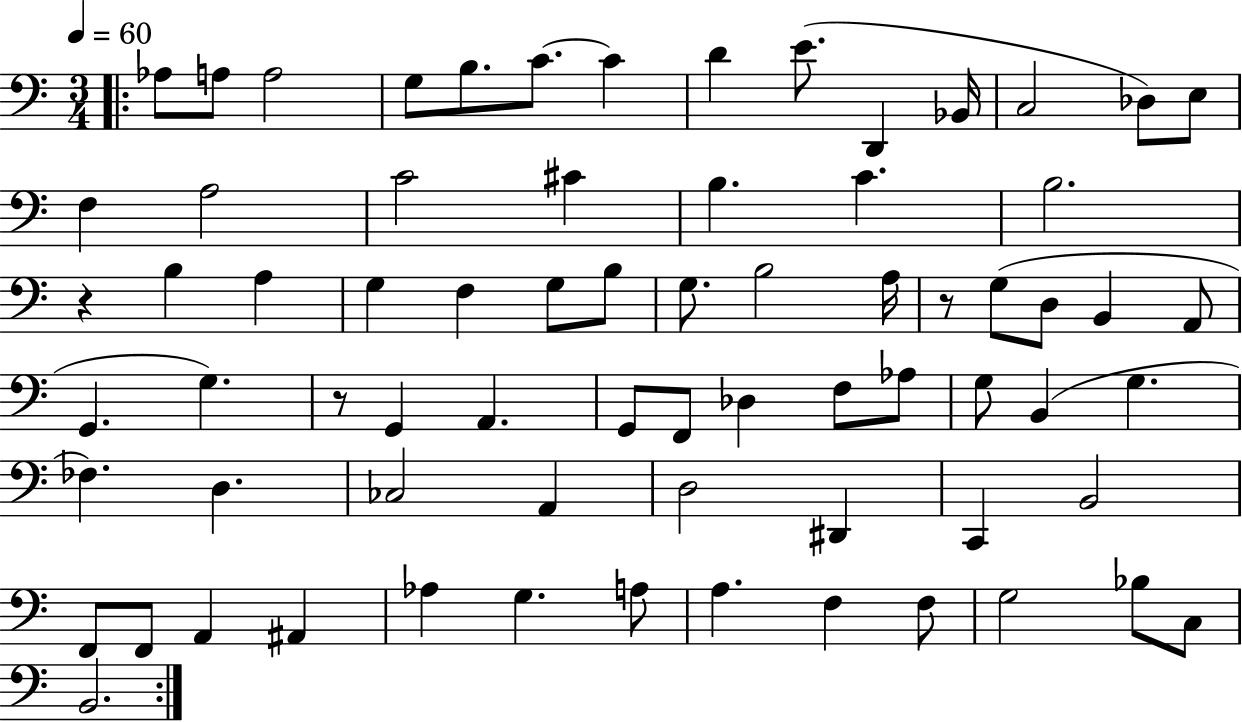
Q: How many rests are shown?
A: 3